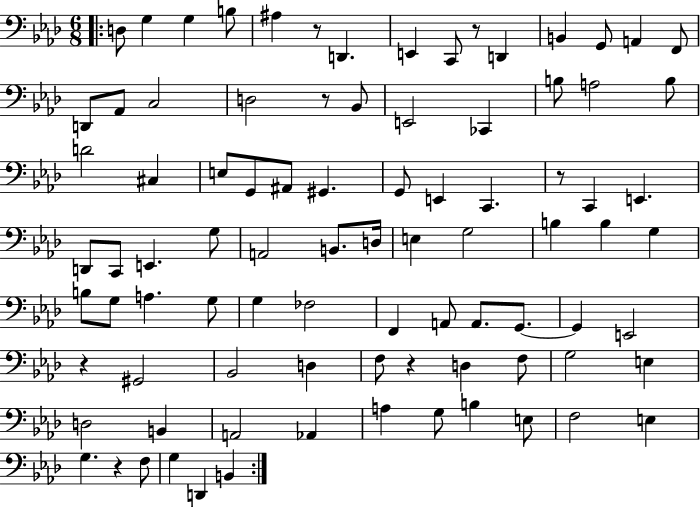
X:1
T:
M:6/8
L:1/8
K:Ab clef=bass
|: =D, G,2 G,2 =B, | ^A,2 z =D,,3 | =E,,2 C,, z =D,,2 | =B,,2 G,, =A,,2 F,, |
=D,, A,, C,4 | =D,4 z B,, | =E,,4 _C,,2 | =B, =A,4 =B, |
=D4 ^C,2 | =E, G,, ^A,, ^G,,3 | G,, =E,,2 C,,3 | z C,,2 =E,,3 |
=D,, C,, =E,,3 G, | =A,,4 =B,,3/2 =D,/2 | =E,2 G,4 | =B,2 =B,2 G,2 |
=B, G, =A,3 G, | G,2 _F,4 | F,,2 =A,, =A,,3/2 G,,3/2- | G,,2 =E,,4 |
z2 ^G,,4 | B,,4 =D,2 | F, z2 =D,2 F, | G,4 =E,2 |
=D,4 =B,,2 | =A,,4 _A,,2 | =A,2 G, =B,2 =E, | F,4 =E,2 |
G,3 z2 F, | G,2 =D,,2 =B,,2 :|